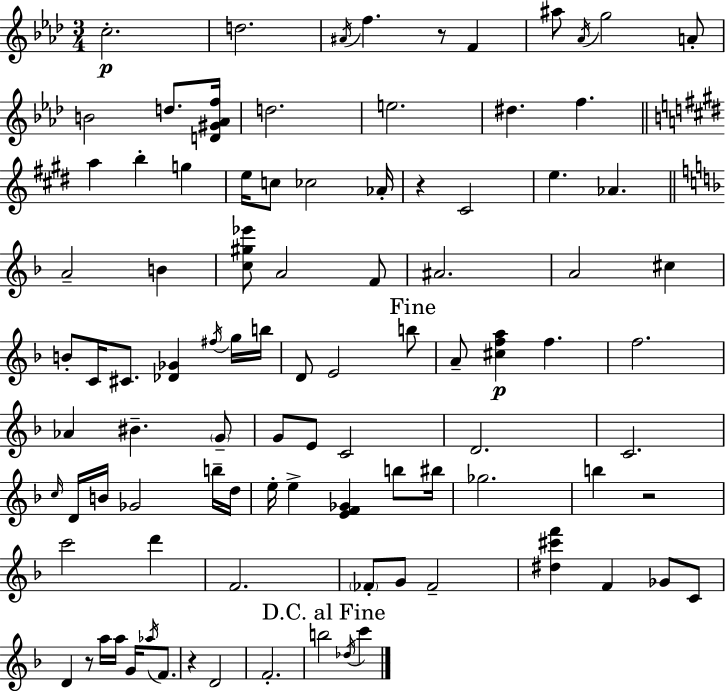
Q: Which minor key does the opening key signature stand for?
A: F minor